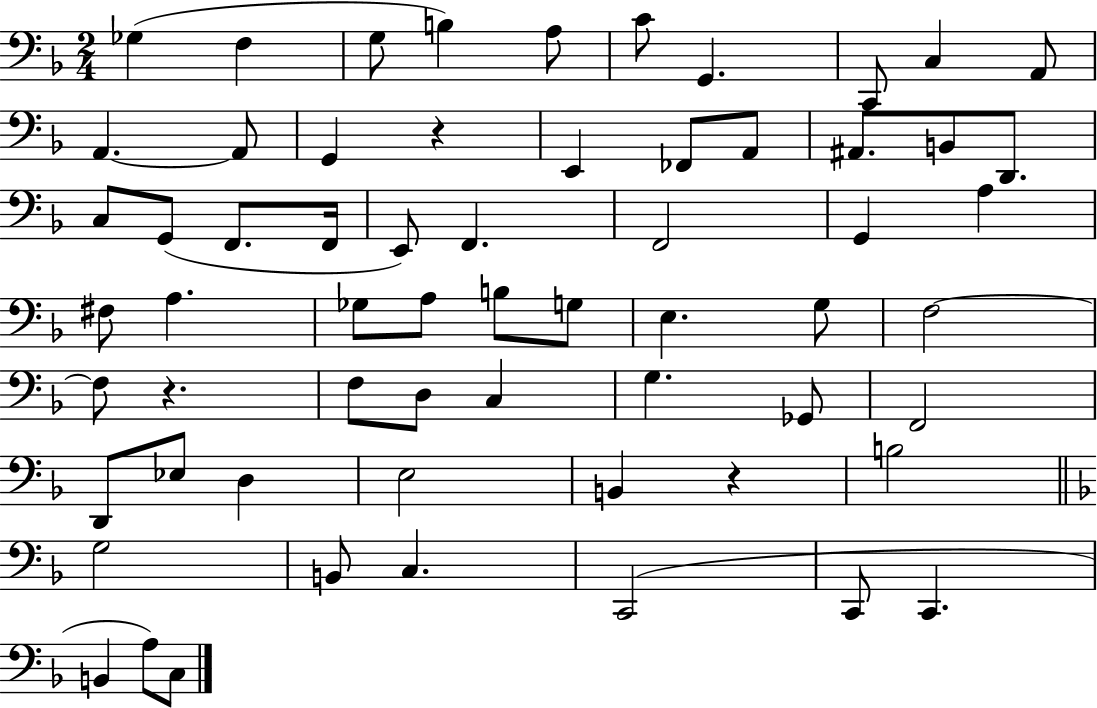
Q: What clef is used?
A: bass